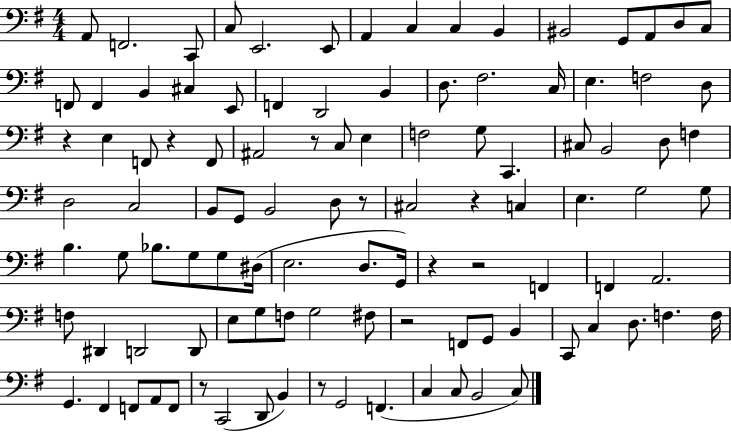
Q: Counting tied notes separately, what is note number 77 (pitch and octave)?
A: B2